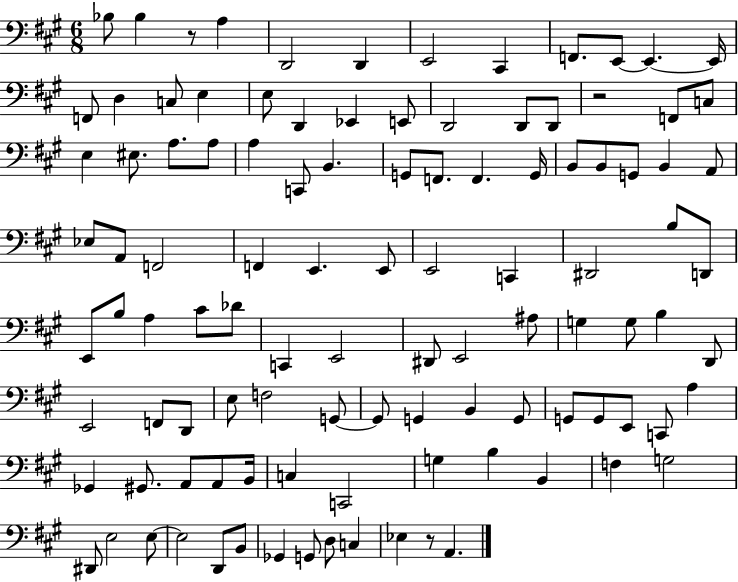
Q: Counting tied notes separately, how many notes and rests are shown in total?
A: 107